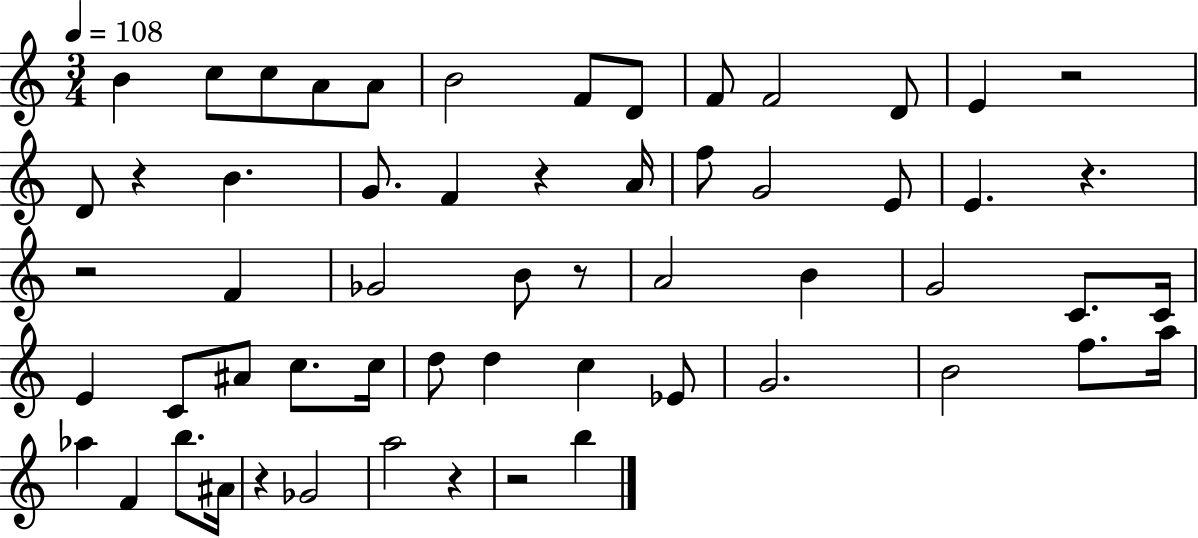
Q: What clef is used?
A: treble